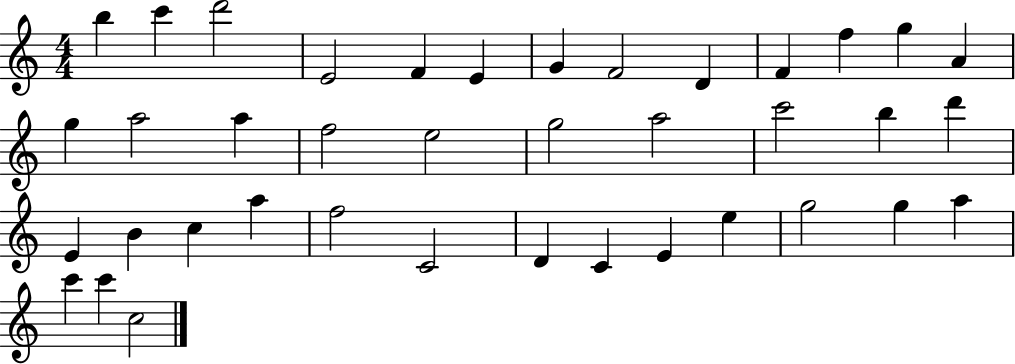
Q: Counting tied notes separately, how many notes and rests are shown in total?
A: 39